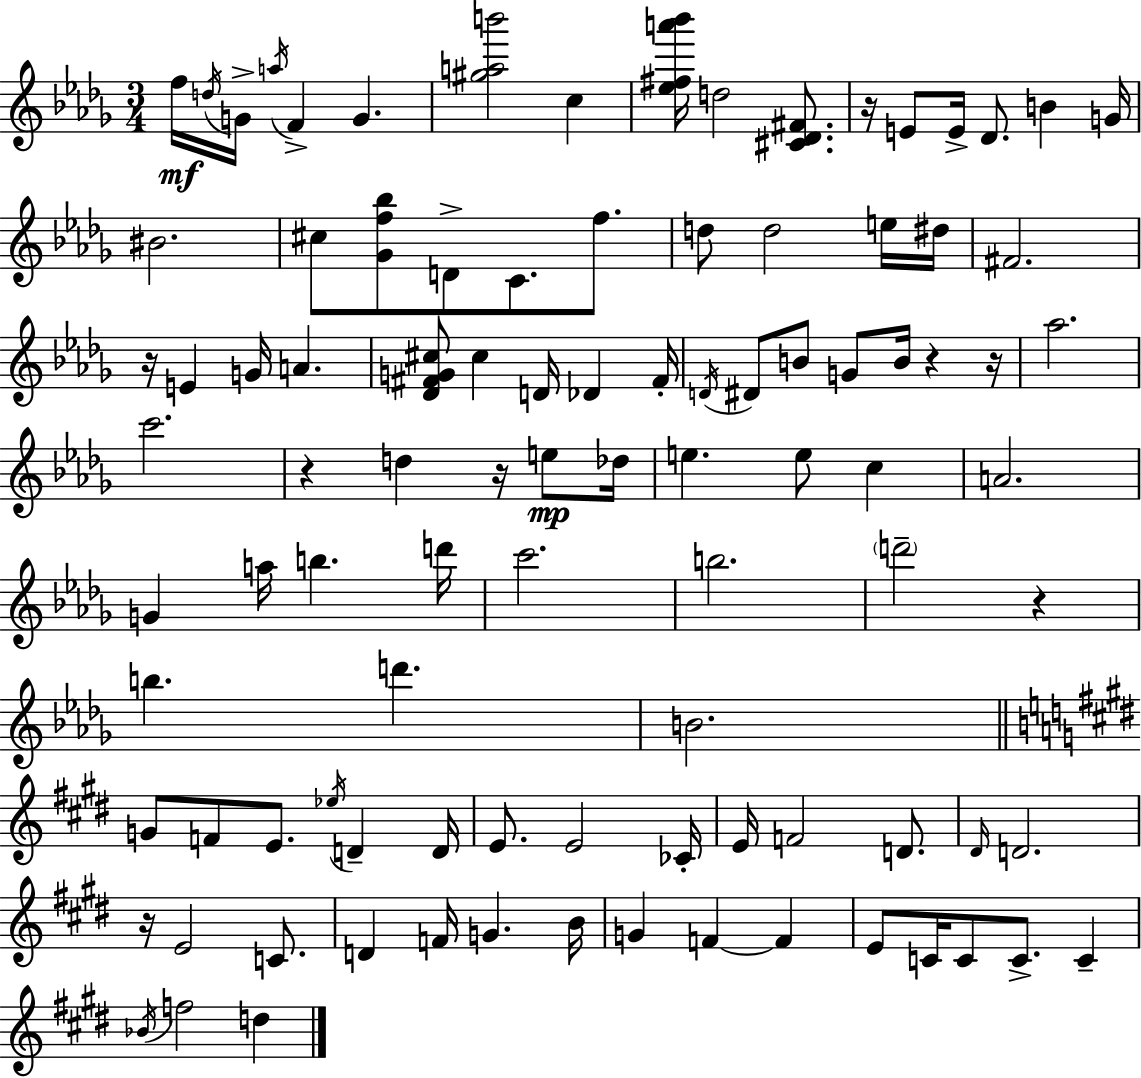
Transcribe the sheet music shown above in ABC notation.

X:1
T:
M:3/4
L:1/8
K:Bbm
!mf!f/2 {/=d/2} !accent!=G/2 {/=a/2} !accent!F2 =G3 | [^g=a=b']4 c2 | [e^f=a'b']/2 =d4 [^C_D^F]3/2 | z/2 =E !accent!=E/2 D3/2 =B2 =G/2 |
^B6 | ^c [Gfb] !accent!=D =C3/2 f3/2 | =d =d4 =e/2 ^d/2 | ^F6 |
z/2 =E2 =G/2 =A3 | [D^F=G^c] ^c2 =D/2 _D2 .^F/2 | {/=D/2} ^D =B =G =B/2 z2 z/2 | a6 |
c'6 | z2 =d2 z/2 !mp!=e _d/2 | =e3 =e c2 | =A6 |
=G2 =a/2 =b3 =d'/2 | c'6 | =b6 | !tenuto!=d'4 z2 |
=b3 =d'3 | =B6 ||
K:E
=G =F E3/2 {/_e/2} !tenuto!=D2 =D/2 | E3/2 E4 ._C/2 | E/2 =F4 =D3/2 | {D/2} =D6 |
z/2 E4 =C3/2 | =D2 =F/2 =G3 B/2 | =G2 =F2- =F2 | E =C/2 =C !accent!=C3/2 !tenuto!=C2 |
{/_B/2} =f4 =d2 |]